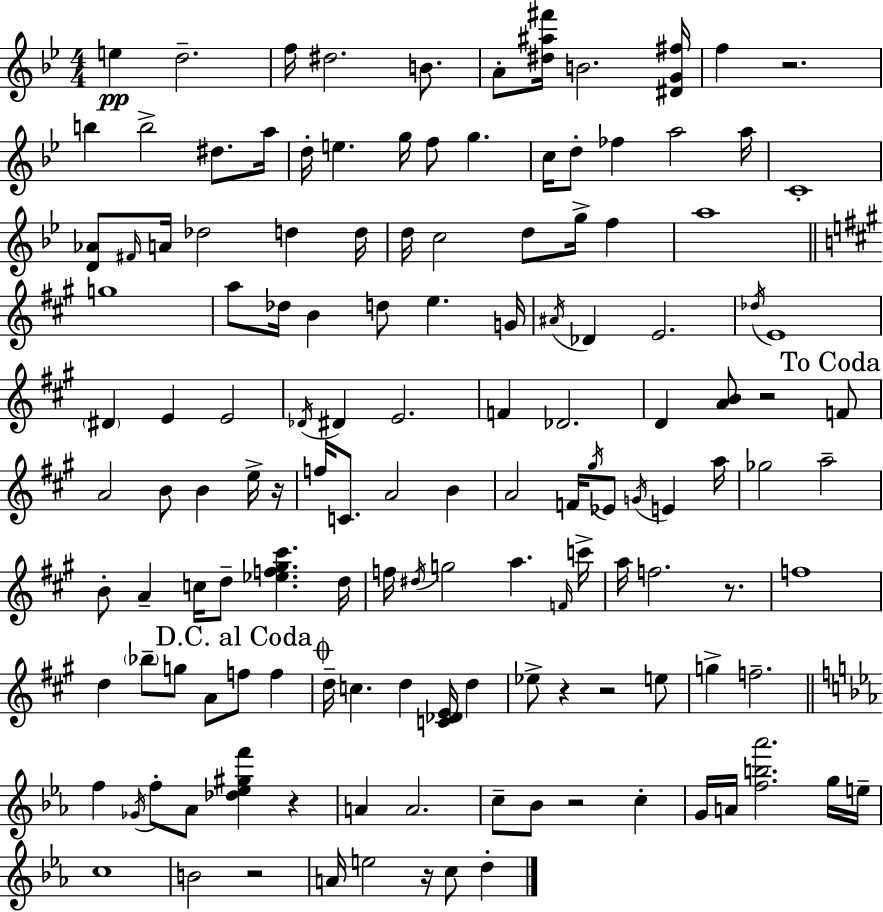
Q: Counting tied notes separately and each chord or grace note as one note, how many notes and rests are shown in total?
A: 138